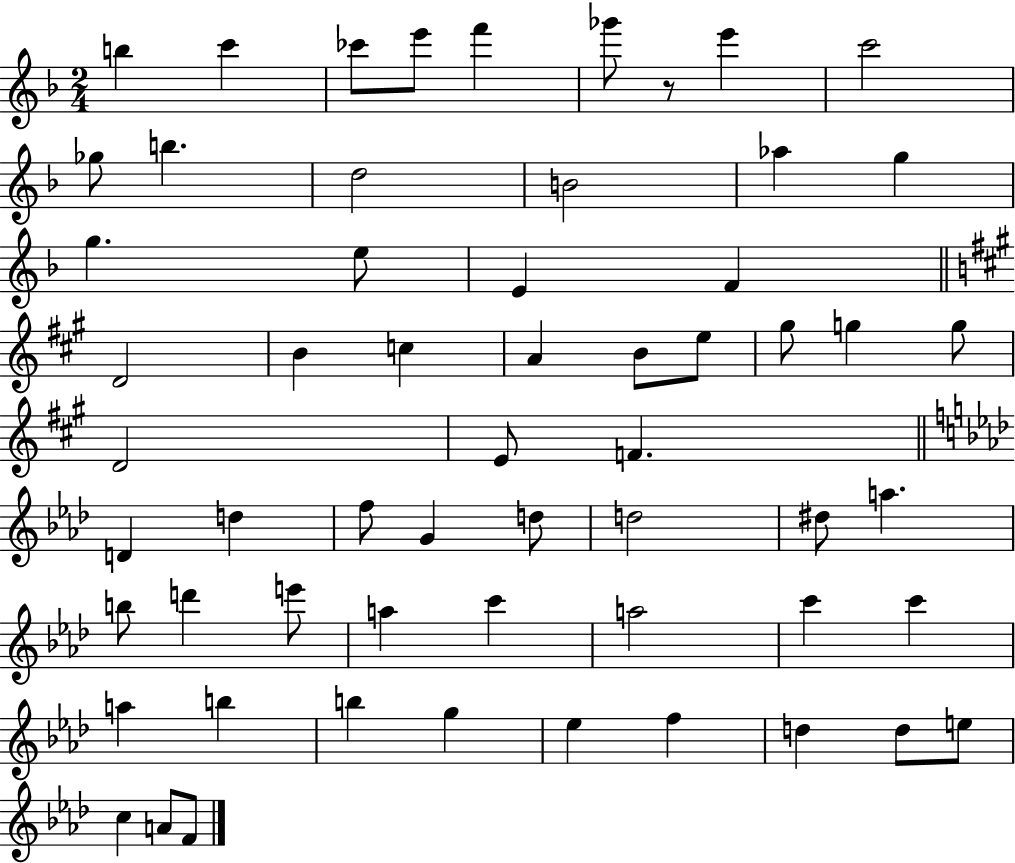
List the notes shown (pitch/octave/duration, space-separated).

B5/q C6/q Cb6/e E6/e F6/q Gb6/e R/e E6/q C6/h Gb5/e B5/q. D5/h B4/h Ab5/q G5/q G5/q. E5/e E4/q F4/q D4/h B4/q C5/q A4/q B4/e E5/e G#5/e G5/q G5/e D4/h E4/e F4/q. D4/q D5/q F5/e G4/q D5/e D5/h D#5/e A5/q. B5/e D6/q E6/e A5/q C6/q A5/h C6/q C6/q A5/q B5/q B5/q G5/q Eb5/q F5/q D5/q D5/e E5/e C5/q A4/e F4/e